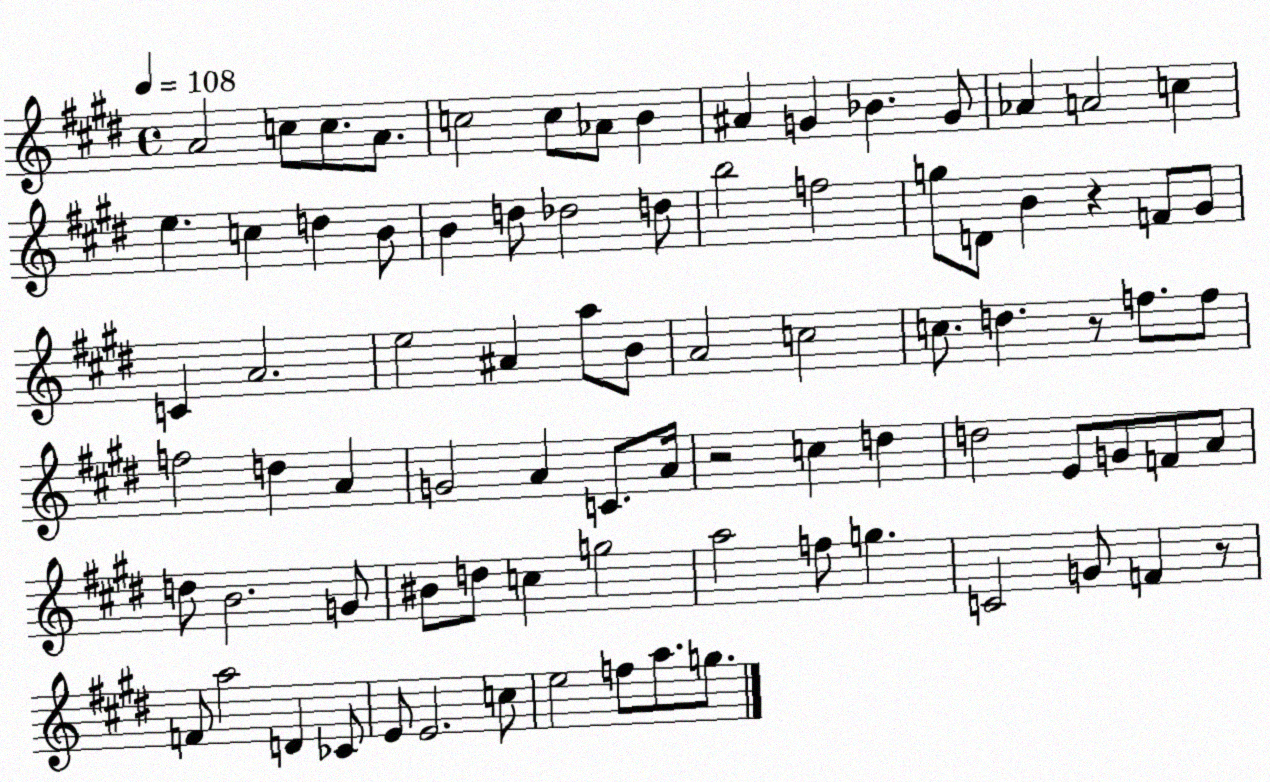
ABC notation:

X:1
T:
M:C
L:1/8
Q:1/4=108
K:E
A4 =c =c3/2 A3/2 | =c4 =c _A B2 | ^A2 =G2 _B3 =G | _A2 =A4 =c2 |
e3 =c2 =d2 B | B2 =d _d4 =d | b4 =f4 | =g =D B2 z2 =F ^G |
=C2 A6 | e4 ^A2 =a B | A4 =c4 | =c3/2 =d3 z =f3/2 =f |
=f4 =d2 A2 | =G4 A2 =C3/2 A/2 | z4 =c2 =d2 | =d4 E =G =F A |
=d B6 =G | ^B =d =c2 =g4 | a4 =f =g3 | =C4 =G =F2 z |
=F a4 =D2 _C | E E6 =c | e4 =f a3/2 =g3/2 |]